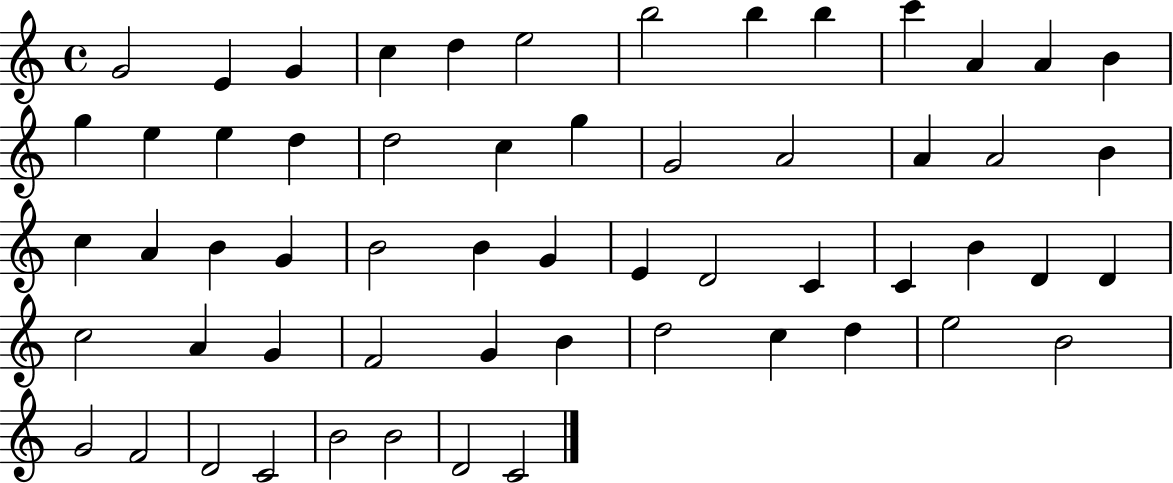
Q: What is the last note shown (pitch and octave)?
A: C4